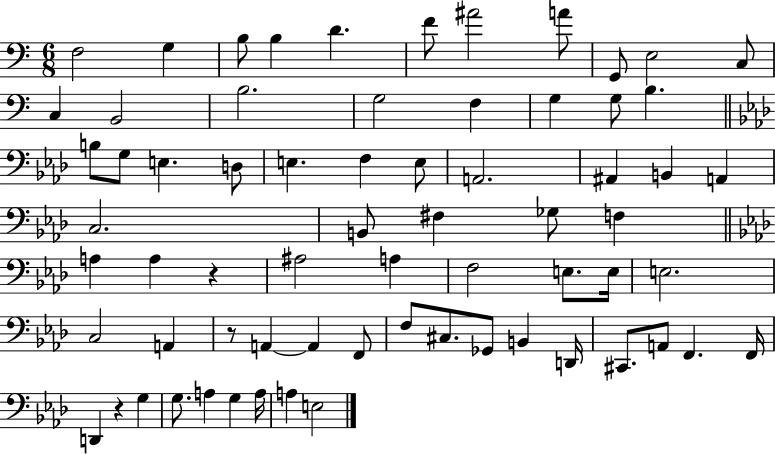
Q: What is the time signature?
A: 6/8